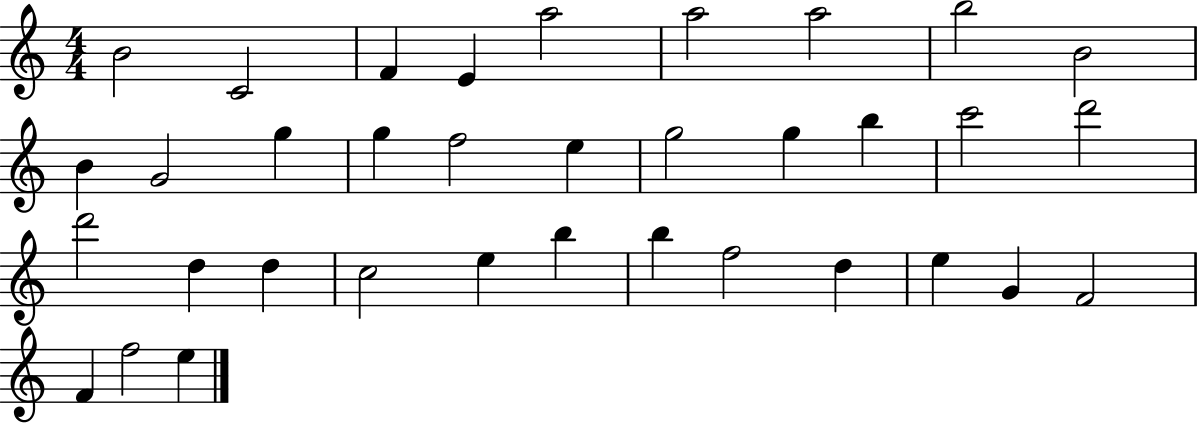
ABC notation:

X:1
T:
M:4/4
L:1/8
K:C
B4 C4 | F2 E2 a4 | a4 a4 | b4 B4 |
B2 G4 g2 | g2 f4 e2 | g4 g2 b2 | c'4 d'4 |
d'4 d2 d2 | c4 e2 b2 | b2 f4 d2 | e2 G2 F4 |
F2 f4 e2 |]